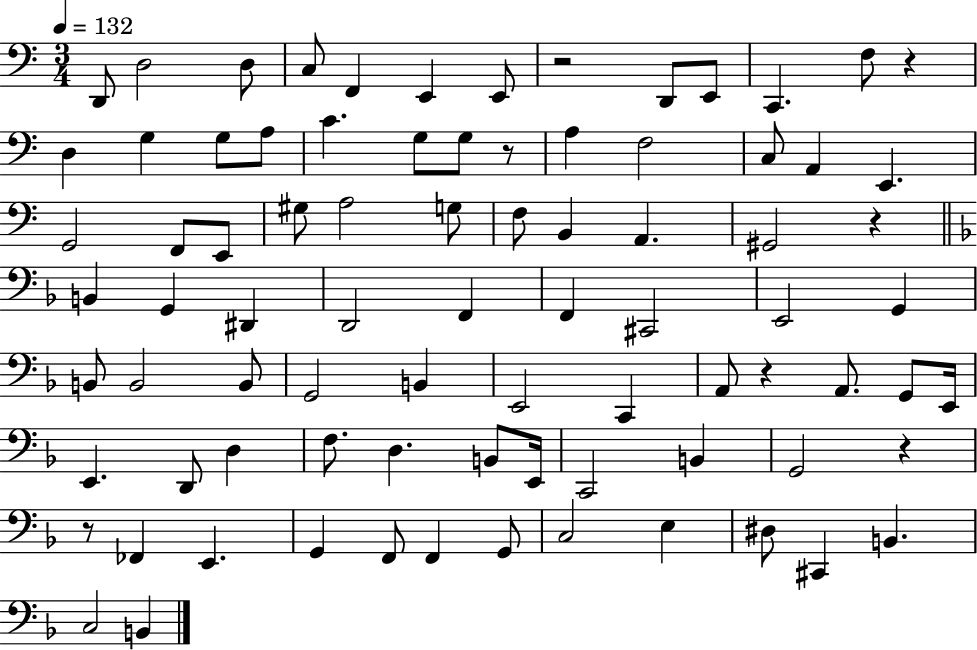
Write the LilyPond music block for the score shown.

{
  \clef bass
  \numericTimeSignature
  \time 3/4
  \key c \major
  \tempo 4 = 132
  d,8 d2 d8 | c8 f,4 e,4 e,8 | r2 d,8 e,8 | c,4. f8 r4 | \break d4 g4 g8 a8 | c'4. g8 g8 r8 | a4 f2 | c8 a,4 e,4. | \break g,2 f,8 e,8 | gis8 a2 g8 | f8 b,4 a,4. | gis,2 r4 | \break \bar "||" \break \key f \major b,4 g,4 dis,4 | d,2 f,4 | f,4 cis,2 | e,2 g,4 | \break b,8 b,2 b,8 | g,2 b,4 | e,2 c,4 | a,8 r4 a,8. g,8 e,16 | \break e,4. d,8 d4 | f8. d4. b,8 e,16 | c,2 b,4 | g,2 r4 | \break r8 fes,4 e,4. | g,4 f,8 f,4 g,8 | c2 e4 | dis8 cis,4 b,4. | \break c2 b,4 | \bar "|."
}